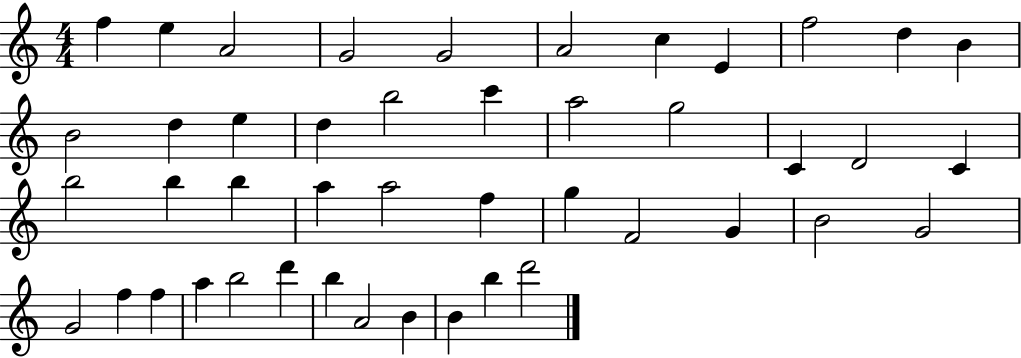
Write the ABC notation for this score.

X:1
T:
M:4/4
L:1/8
K:C
f2 e2 A4 | G4 G4 | A4 c2 E2 | f4 d2 B2 |
B4 d2 e2 | d2 b4 c'2 | a4 g4 | C2 D4 C2 |
b4 b2 b2 | a2 a4 f2 | g2 F4 G2 | B4 G4 |
G4 f2 f2 | a2 b4 d'2 | b2 A4 B2 | B2 b2 d'4 |]